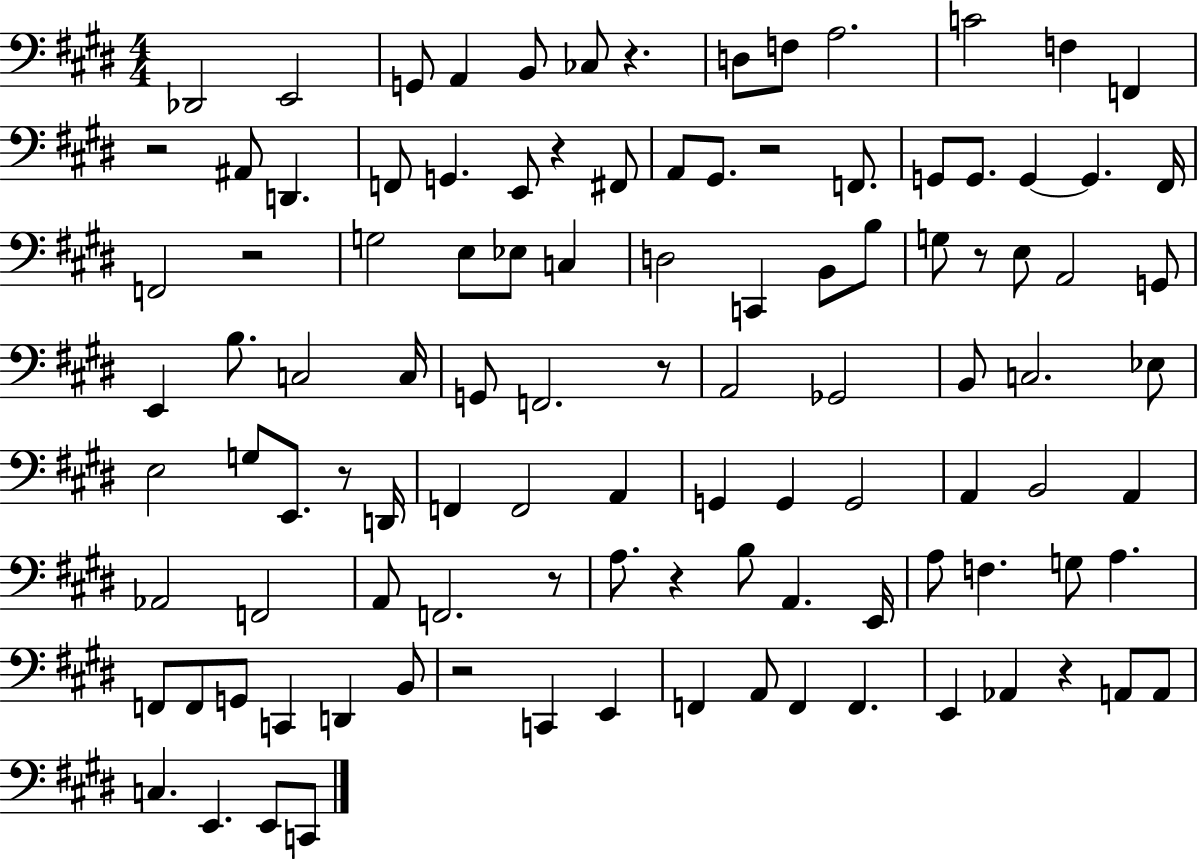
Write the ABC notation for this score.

X:1
T:
M:4/4
L:1/8
K:E clef=bass
_D,,4 E,,4 | =G,, A,,2 B,, _C, z3 | =D, =F, A,6 | =C4 =F,2 =F,,2 |
z4 ^A,, =D,,3 | =F,, =G,,3 E,, z2 ^F,, | A,, G,,3/2 z4 =F,,3/2 | =G,, =G,,3/2 =G,,2- =G,,3 F,,/2 |
=F,,4 z4 | =G,4 E, _E, =C,2 | =D,4 =C,,2 B,, B, | =G, z E, A,,4 =G,, |
E,,2 B,3/2 =C,4 =C,/2 | =G,, =F,,6 z | A,,4 _G,,4 | B,, =C,6 _E, |
E,4 =G, E,,3/2 z =D,,/2 | =F,,2 =F,,4 A,,2 | =G,,2 =G,,2 =G,,4 | A,,2 B,,4 A,,2 |
_A,,4 =F,,4 | A,, =F,,6 z | A,3/2 z2 B, A,,3 E,,/2 | A, =F,3 =G, A,3 |
=F,, =F,, =G,, =C,,2 =D,,2 B,, | z4 =C,,2 E,,2 | =F,,2 A,, =F,,2 =F,,3 | E,,2 _A,,2 z2 =A,, =A,, |
=C,3 E,,3 E,, =C,, |]